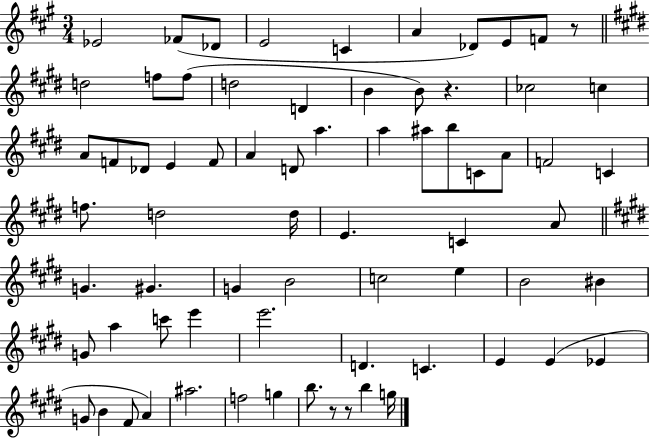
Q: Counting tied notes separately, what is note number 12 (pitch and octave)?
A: F5